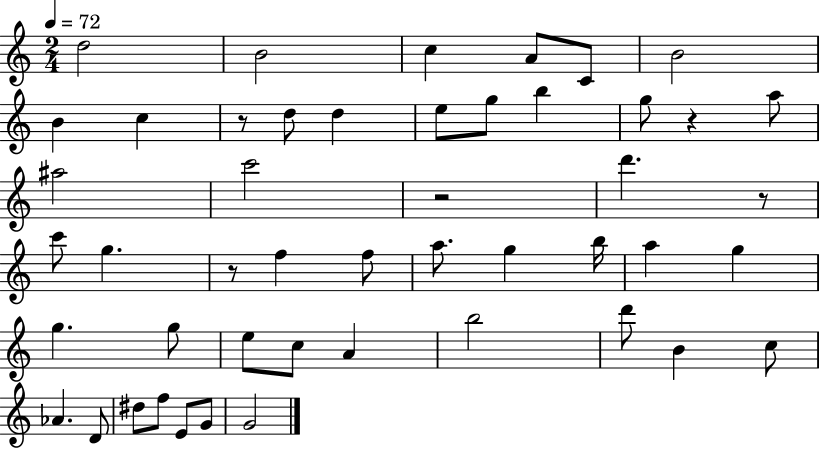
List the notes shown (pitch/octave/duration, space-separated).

D5/h B4/h C5/q A4/e C4/e B4/h B4/q C5/q R/e D5/e D5/q E5/e G5/e B5/q G5/e R/q A5/e A#5/h C6/h R/h D6/q. R/e C6/e G5/q. R/e F5/q F5/e A5/e. G5/q B5/s A5/q G5/q G5/q. G5/e E5/e C5/e A4/q B5/h D6/e B4/q C5/e Ab4/q. D4/e D#5/e F5/e E4/e G4/e G4/h